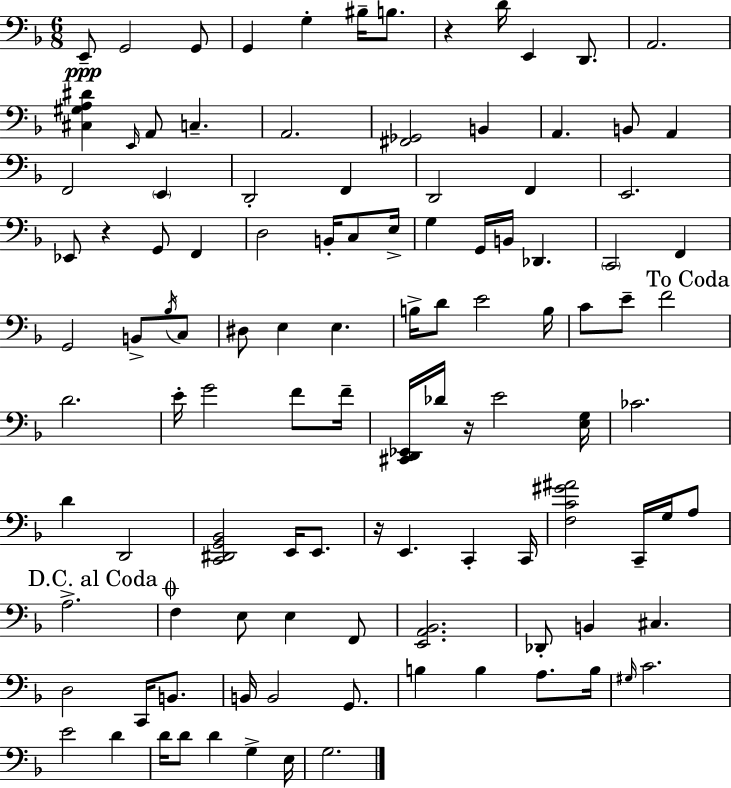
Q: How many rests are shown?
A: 4